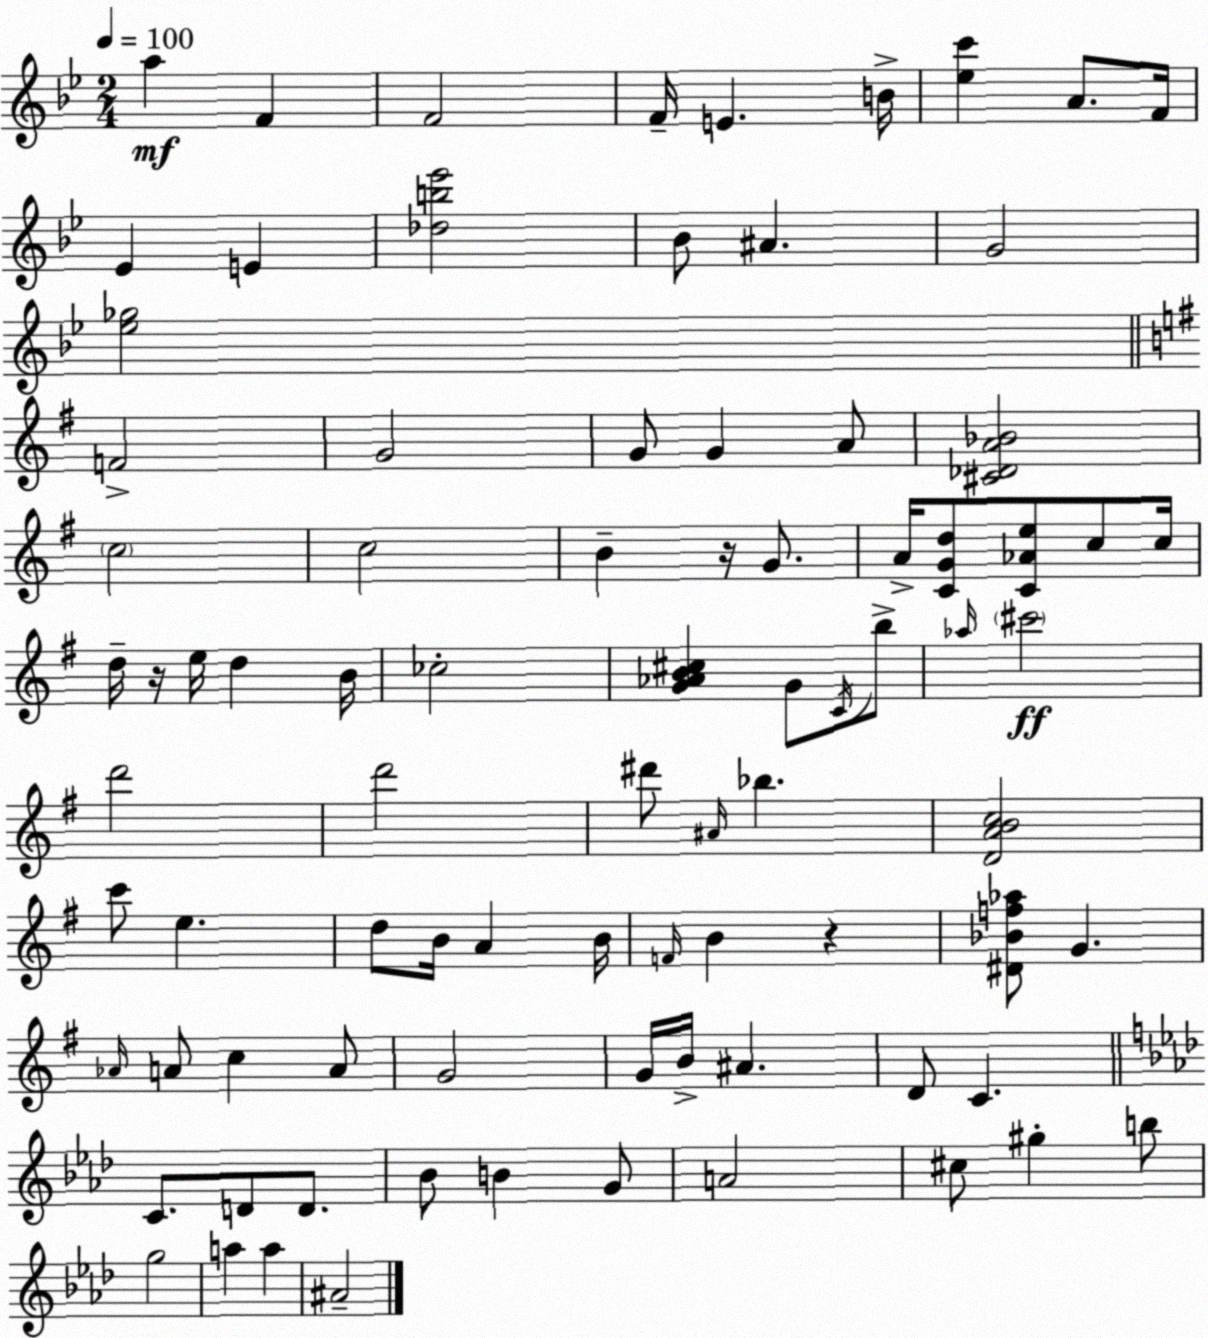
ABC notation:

X:1
T:
M:2/4
L:1/8
Q:1/4=100
K:Gm
!mf!a2 F2 | F4 | !tenuto!F/2 =E3 !accent!=B/2 | [ec']2 A3/2 F/2 |
E2 =E2 | [_d=be']4 | B ^A3 | G4 |
[e_g]4 ||
K:G
!accent!=F4 | G4 | G G2 A | [^C_DA_B]4 |
c4 | c4 | !tenuto!B2 z/2 G3/2 | !accent!A/2 [CGd] [C_Ae] c c/2 |
!tenuto!d/2 z/2 e/2 d2 B/2 | ._c4 | [G_AB^c]2 G {/=C/2} !accent!b | {_a/2} !ff!^c'4 |
d'4 | d'4 | ^d' {^A/2} _b3 | [DABc]4 |
c' e3 | d B/2 A2 B/2 | {=F/2} B2 z2 | [^D_B=f_a] G3 |
{_A/2} =A c2 =A | G4 | G/2 !accent!B/2 ^A3 | D C3 ||
K:Fm
C3/2 =D =D3/2 | B =B2 G | =A4 | ^c .^g2 =b |
g4 | =a2 =a2 | !tenuto!^A4 |]